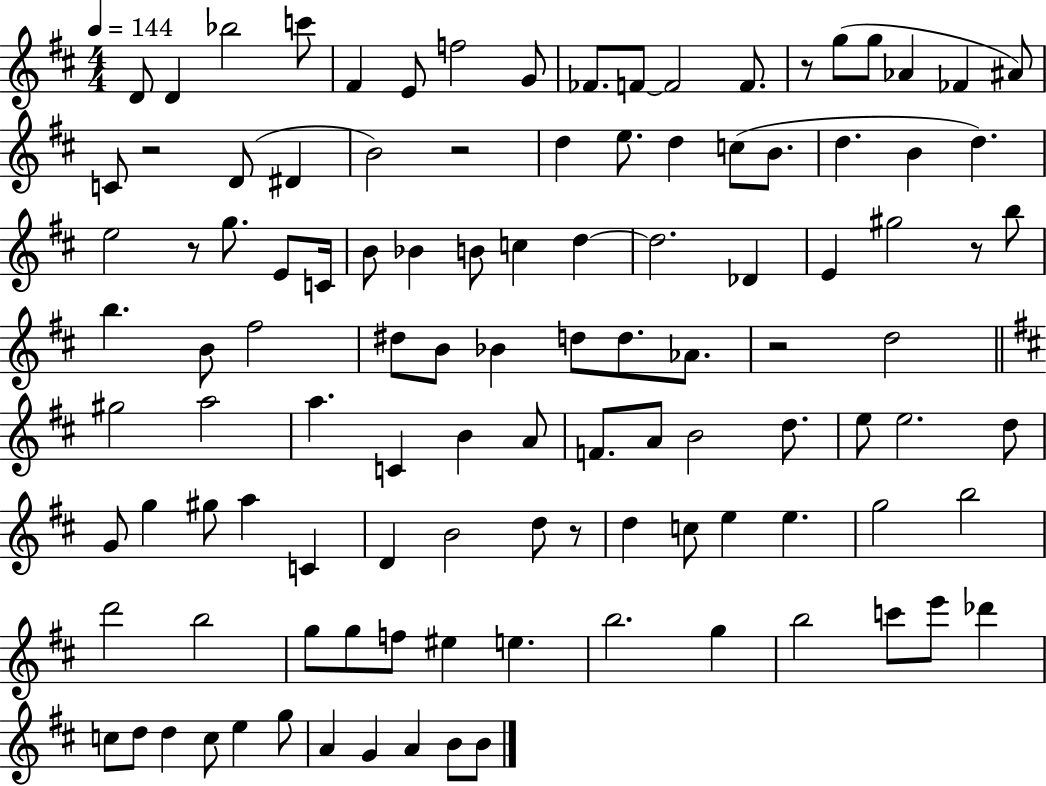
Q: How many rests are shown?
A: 7